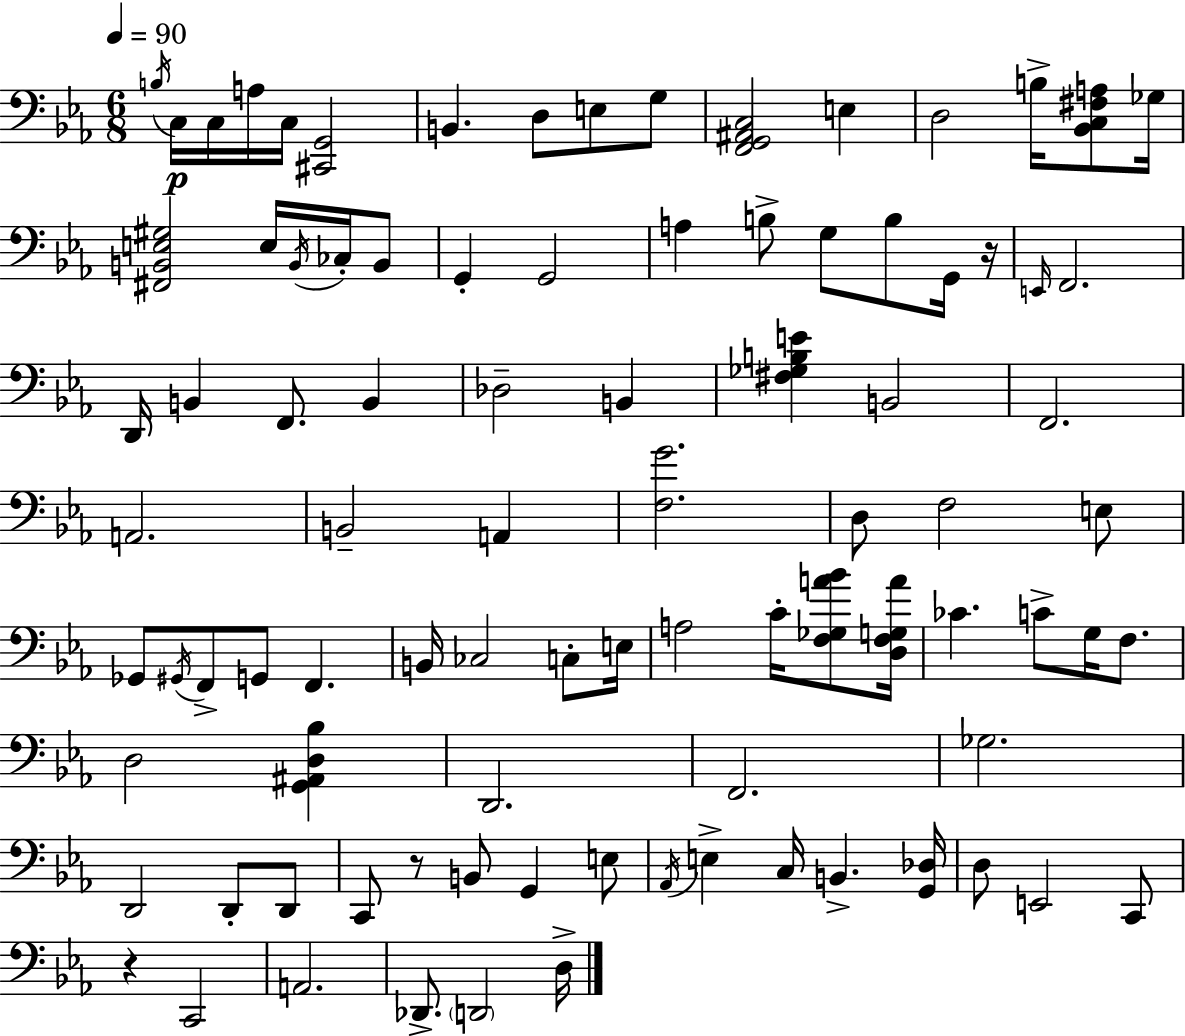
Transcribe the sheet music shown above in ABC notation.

X:1
T:
M:6/8
L:1/8
Q:1/4=90
K:Eb clef=bass
{/=B,/2} !p!C,/2 C,/2 =A,/2 C,/2 [^C,,G,,]4 | =B,,3 D, =E, G, | [F,,G,,^A,,C,]4 =E,2 | D,4 !accent!=B,/2 [_B,,C,^F,=A,] _G,/2 |
[^F,,=B,,=E,^G,]4 =E,/2 {/=B,,/2} ._C,/2 =B,, | .G,,2 G,,4 | =A,2 !accent!=B, G, =B, G,,/2 z/2 | {=E,,/2} F,,6 |
D,,/2 =B,,2 F,,3/2 =B,,2 | !tenuto!_D,4 =B,,2 | [^F,_G,=B,=E]2 =B,,4 | F,,6 |
=A,,6 | !tenuto!=B,,4 =A,,2 | [F,G]6 | D, F,4 =E, |
_G,, {/^G,,/2} !accent!F,, =G,, F,,3 | =B,,/2 _C,4 .=C, =E,/2 | =A,4 .C/2 [F,_G,=AB] [D,F,=G,=A]/2 | _C3 !accent!=C G,/2 F,3/2 |
D,4 [G,,^A,,D,B,]2 | D,,6 | F,,6 | _G,6 |
D,,4 .D,, D,, | C,, z =B,, G,,2 =E, | {/A,,/2} !accent!=E,2 C,/2 !accent!=B,,3 [G,,_D,]/2 | D, =E,,4 C,, |
z2 C,,4 | =A,,6 | !accent!_D,,3/2 =D,,4 !accent!=D,/2 |]